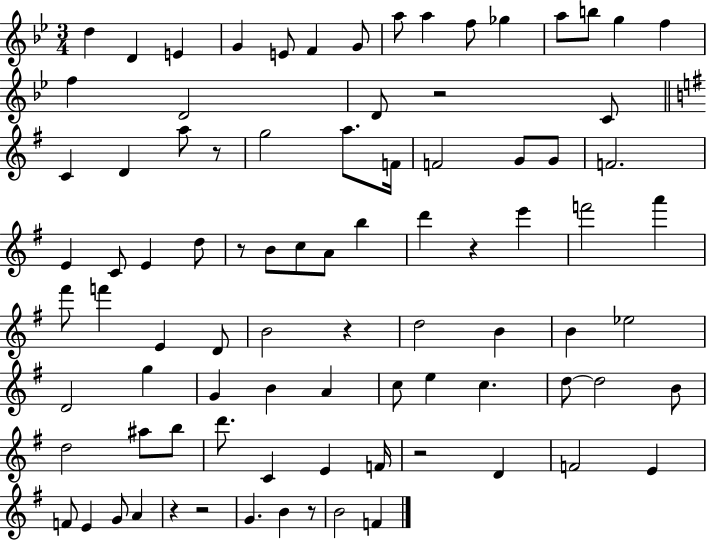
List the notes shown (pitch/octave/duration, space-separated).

D5/q D4/q E4/q G4/q E4/e F4/q G4/e A5/e A5/q F5/e Gb5/q A5/e B5/e G5/q F5/q F5/q D4/h D4/e R/h C4/e C4/q D4/q A5/e R/e G5/h A5/e. F4/s F4/h G4/e G4/e F4/h. E4/q C4/e E4/q D5/e R/e B4/e C5/e A4/e B5/q D6/q R/q E6/q F6/h A6/q F#6/e F6/q E4/q D4/e B4/h R/q D5/h B4/q B4/q Eb5/h D4/h G5/q G4/q B4/q A4/q C5/e E5/q C5/q. D5/e D5/h B4/e D5/h A#5/e B5/e D6/e. C4/q E4/q F4/s R/h D4/q F4/h E4/q F4/e E4/q G4/e A4/q R/q R/h G4/q. B4/q R/e B4/h F4/q